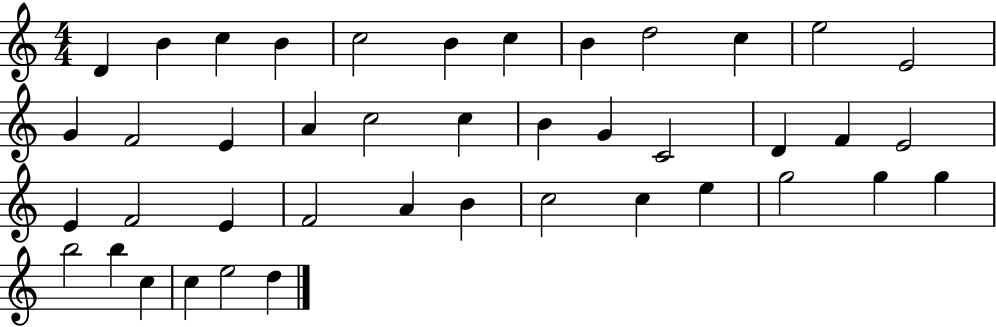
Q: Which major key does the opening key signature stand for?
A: C major